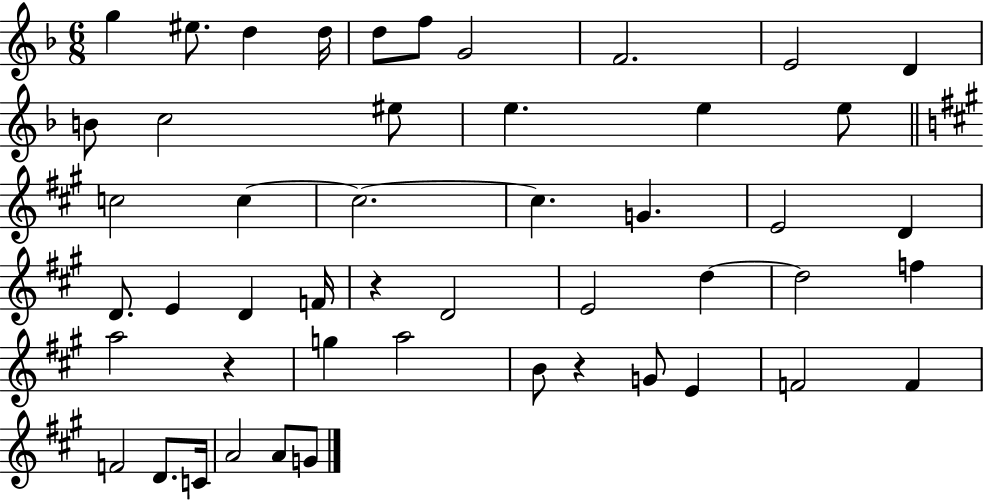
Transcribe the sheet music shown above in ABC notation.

X:1
T:
M:6/8
L:1/8
K:F
g2 ^e3/2 d2 d/2 | d f G4 | F6 | E4 D2 |
=B c4 ^e | e3 e2 e ||
K:A
=c4 =c2- | =c6- | =c3 =G3 | E4 D2 |
D3/2 E2 D2 =F/2 | z2 D4 | E4 d2- | d4 =f2 |
a4 z2 | =g2 a4 | B z2 =G E2 | =F4 =F2 |
=F4 D3/2 =C/2 | A4 A =G |]